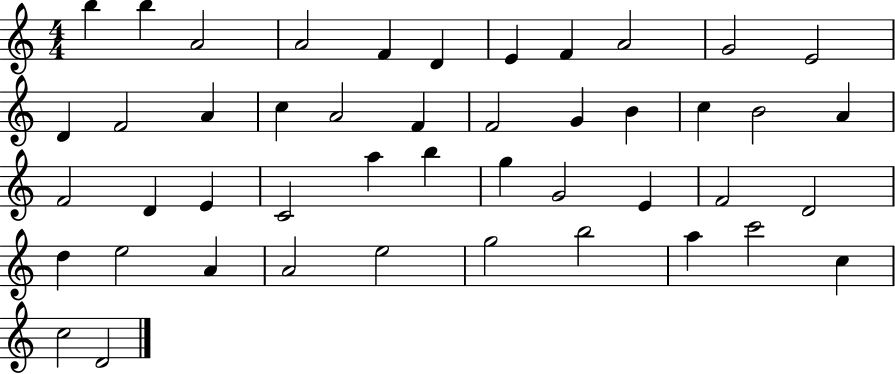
{
  \clef treble
  \numericTimeSignature
  \time 4/4
  \key c \major
  b''4 b''4 a'2 | a'2 f'4 d'4 | e'4 f'4 a'2 | g'2 e'2 | \break d'4 f'2 a'4 | c''4 a'2 f'4 | f'2 g'4 b'4 | c''4 b'2 a'4 | \break f'2 d'4 e'4 | c'2 a''4 b''4 | g''4 g'2 e'4 | f'2 d'2 | \break d''4 e''2 a'4 | a'2 e''2 | g''2 b''2 | a''4 c'''2 c''4 | \break c''2 d'2 | \bar "|."
}